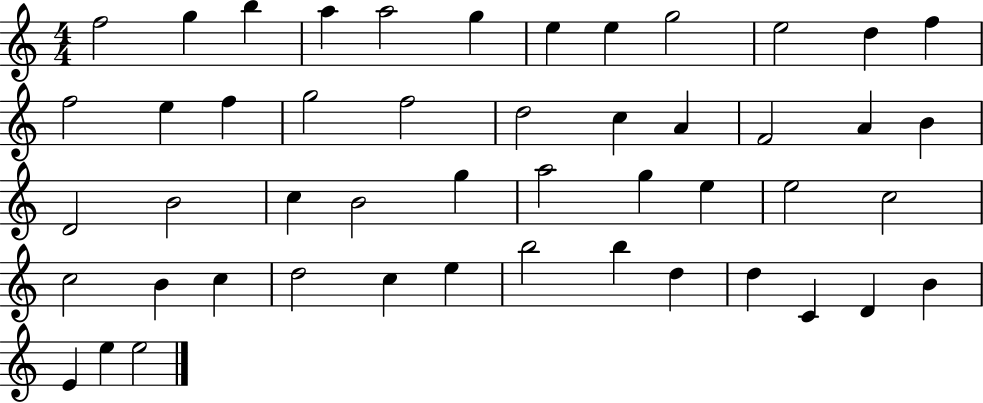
{
  \clef treble
  \numericTimeSignature
  \time 4/4
  \key c \major
  f''2 g''4 b''4 | a''4 a''2 g''4 | e''4 e''4 g''2 | e''2 d''4 f''4 | \break f''2 e''4 f''4 | g''2 f''2 | d''2 c''4 a'4 | f'2 a'4 b'4 | \break d'2 b'2 | c''4 b'2 g''4 | a''2 g''4 e''4 | e''2 c''2 | \break c''2 b'4 c''4 | d''2 c''4 e''4 | b''2 b''4 d''4 | d''4 c'4 d'4 b'4 | \break e'4 e''4 e''2 | \bar "|."
}